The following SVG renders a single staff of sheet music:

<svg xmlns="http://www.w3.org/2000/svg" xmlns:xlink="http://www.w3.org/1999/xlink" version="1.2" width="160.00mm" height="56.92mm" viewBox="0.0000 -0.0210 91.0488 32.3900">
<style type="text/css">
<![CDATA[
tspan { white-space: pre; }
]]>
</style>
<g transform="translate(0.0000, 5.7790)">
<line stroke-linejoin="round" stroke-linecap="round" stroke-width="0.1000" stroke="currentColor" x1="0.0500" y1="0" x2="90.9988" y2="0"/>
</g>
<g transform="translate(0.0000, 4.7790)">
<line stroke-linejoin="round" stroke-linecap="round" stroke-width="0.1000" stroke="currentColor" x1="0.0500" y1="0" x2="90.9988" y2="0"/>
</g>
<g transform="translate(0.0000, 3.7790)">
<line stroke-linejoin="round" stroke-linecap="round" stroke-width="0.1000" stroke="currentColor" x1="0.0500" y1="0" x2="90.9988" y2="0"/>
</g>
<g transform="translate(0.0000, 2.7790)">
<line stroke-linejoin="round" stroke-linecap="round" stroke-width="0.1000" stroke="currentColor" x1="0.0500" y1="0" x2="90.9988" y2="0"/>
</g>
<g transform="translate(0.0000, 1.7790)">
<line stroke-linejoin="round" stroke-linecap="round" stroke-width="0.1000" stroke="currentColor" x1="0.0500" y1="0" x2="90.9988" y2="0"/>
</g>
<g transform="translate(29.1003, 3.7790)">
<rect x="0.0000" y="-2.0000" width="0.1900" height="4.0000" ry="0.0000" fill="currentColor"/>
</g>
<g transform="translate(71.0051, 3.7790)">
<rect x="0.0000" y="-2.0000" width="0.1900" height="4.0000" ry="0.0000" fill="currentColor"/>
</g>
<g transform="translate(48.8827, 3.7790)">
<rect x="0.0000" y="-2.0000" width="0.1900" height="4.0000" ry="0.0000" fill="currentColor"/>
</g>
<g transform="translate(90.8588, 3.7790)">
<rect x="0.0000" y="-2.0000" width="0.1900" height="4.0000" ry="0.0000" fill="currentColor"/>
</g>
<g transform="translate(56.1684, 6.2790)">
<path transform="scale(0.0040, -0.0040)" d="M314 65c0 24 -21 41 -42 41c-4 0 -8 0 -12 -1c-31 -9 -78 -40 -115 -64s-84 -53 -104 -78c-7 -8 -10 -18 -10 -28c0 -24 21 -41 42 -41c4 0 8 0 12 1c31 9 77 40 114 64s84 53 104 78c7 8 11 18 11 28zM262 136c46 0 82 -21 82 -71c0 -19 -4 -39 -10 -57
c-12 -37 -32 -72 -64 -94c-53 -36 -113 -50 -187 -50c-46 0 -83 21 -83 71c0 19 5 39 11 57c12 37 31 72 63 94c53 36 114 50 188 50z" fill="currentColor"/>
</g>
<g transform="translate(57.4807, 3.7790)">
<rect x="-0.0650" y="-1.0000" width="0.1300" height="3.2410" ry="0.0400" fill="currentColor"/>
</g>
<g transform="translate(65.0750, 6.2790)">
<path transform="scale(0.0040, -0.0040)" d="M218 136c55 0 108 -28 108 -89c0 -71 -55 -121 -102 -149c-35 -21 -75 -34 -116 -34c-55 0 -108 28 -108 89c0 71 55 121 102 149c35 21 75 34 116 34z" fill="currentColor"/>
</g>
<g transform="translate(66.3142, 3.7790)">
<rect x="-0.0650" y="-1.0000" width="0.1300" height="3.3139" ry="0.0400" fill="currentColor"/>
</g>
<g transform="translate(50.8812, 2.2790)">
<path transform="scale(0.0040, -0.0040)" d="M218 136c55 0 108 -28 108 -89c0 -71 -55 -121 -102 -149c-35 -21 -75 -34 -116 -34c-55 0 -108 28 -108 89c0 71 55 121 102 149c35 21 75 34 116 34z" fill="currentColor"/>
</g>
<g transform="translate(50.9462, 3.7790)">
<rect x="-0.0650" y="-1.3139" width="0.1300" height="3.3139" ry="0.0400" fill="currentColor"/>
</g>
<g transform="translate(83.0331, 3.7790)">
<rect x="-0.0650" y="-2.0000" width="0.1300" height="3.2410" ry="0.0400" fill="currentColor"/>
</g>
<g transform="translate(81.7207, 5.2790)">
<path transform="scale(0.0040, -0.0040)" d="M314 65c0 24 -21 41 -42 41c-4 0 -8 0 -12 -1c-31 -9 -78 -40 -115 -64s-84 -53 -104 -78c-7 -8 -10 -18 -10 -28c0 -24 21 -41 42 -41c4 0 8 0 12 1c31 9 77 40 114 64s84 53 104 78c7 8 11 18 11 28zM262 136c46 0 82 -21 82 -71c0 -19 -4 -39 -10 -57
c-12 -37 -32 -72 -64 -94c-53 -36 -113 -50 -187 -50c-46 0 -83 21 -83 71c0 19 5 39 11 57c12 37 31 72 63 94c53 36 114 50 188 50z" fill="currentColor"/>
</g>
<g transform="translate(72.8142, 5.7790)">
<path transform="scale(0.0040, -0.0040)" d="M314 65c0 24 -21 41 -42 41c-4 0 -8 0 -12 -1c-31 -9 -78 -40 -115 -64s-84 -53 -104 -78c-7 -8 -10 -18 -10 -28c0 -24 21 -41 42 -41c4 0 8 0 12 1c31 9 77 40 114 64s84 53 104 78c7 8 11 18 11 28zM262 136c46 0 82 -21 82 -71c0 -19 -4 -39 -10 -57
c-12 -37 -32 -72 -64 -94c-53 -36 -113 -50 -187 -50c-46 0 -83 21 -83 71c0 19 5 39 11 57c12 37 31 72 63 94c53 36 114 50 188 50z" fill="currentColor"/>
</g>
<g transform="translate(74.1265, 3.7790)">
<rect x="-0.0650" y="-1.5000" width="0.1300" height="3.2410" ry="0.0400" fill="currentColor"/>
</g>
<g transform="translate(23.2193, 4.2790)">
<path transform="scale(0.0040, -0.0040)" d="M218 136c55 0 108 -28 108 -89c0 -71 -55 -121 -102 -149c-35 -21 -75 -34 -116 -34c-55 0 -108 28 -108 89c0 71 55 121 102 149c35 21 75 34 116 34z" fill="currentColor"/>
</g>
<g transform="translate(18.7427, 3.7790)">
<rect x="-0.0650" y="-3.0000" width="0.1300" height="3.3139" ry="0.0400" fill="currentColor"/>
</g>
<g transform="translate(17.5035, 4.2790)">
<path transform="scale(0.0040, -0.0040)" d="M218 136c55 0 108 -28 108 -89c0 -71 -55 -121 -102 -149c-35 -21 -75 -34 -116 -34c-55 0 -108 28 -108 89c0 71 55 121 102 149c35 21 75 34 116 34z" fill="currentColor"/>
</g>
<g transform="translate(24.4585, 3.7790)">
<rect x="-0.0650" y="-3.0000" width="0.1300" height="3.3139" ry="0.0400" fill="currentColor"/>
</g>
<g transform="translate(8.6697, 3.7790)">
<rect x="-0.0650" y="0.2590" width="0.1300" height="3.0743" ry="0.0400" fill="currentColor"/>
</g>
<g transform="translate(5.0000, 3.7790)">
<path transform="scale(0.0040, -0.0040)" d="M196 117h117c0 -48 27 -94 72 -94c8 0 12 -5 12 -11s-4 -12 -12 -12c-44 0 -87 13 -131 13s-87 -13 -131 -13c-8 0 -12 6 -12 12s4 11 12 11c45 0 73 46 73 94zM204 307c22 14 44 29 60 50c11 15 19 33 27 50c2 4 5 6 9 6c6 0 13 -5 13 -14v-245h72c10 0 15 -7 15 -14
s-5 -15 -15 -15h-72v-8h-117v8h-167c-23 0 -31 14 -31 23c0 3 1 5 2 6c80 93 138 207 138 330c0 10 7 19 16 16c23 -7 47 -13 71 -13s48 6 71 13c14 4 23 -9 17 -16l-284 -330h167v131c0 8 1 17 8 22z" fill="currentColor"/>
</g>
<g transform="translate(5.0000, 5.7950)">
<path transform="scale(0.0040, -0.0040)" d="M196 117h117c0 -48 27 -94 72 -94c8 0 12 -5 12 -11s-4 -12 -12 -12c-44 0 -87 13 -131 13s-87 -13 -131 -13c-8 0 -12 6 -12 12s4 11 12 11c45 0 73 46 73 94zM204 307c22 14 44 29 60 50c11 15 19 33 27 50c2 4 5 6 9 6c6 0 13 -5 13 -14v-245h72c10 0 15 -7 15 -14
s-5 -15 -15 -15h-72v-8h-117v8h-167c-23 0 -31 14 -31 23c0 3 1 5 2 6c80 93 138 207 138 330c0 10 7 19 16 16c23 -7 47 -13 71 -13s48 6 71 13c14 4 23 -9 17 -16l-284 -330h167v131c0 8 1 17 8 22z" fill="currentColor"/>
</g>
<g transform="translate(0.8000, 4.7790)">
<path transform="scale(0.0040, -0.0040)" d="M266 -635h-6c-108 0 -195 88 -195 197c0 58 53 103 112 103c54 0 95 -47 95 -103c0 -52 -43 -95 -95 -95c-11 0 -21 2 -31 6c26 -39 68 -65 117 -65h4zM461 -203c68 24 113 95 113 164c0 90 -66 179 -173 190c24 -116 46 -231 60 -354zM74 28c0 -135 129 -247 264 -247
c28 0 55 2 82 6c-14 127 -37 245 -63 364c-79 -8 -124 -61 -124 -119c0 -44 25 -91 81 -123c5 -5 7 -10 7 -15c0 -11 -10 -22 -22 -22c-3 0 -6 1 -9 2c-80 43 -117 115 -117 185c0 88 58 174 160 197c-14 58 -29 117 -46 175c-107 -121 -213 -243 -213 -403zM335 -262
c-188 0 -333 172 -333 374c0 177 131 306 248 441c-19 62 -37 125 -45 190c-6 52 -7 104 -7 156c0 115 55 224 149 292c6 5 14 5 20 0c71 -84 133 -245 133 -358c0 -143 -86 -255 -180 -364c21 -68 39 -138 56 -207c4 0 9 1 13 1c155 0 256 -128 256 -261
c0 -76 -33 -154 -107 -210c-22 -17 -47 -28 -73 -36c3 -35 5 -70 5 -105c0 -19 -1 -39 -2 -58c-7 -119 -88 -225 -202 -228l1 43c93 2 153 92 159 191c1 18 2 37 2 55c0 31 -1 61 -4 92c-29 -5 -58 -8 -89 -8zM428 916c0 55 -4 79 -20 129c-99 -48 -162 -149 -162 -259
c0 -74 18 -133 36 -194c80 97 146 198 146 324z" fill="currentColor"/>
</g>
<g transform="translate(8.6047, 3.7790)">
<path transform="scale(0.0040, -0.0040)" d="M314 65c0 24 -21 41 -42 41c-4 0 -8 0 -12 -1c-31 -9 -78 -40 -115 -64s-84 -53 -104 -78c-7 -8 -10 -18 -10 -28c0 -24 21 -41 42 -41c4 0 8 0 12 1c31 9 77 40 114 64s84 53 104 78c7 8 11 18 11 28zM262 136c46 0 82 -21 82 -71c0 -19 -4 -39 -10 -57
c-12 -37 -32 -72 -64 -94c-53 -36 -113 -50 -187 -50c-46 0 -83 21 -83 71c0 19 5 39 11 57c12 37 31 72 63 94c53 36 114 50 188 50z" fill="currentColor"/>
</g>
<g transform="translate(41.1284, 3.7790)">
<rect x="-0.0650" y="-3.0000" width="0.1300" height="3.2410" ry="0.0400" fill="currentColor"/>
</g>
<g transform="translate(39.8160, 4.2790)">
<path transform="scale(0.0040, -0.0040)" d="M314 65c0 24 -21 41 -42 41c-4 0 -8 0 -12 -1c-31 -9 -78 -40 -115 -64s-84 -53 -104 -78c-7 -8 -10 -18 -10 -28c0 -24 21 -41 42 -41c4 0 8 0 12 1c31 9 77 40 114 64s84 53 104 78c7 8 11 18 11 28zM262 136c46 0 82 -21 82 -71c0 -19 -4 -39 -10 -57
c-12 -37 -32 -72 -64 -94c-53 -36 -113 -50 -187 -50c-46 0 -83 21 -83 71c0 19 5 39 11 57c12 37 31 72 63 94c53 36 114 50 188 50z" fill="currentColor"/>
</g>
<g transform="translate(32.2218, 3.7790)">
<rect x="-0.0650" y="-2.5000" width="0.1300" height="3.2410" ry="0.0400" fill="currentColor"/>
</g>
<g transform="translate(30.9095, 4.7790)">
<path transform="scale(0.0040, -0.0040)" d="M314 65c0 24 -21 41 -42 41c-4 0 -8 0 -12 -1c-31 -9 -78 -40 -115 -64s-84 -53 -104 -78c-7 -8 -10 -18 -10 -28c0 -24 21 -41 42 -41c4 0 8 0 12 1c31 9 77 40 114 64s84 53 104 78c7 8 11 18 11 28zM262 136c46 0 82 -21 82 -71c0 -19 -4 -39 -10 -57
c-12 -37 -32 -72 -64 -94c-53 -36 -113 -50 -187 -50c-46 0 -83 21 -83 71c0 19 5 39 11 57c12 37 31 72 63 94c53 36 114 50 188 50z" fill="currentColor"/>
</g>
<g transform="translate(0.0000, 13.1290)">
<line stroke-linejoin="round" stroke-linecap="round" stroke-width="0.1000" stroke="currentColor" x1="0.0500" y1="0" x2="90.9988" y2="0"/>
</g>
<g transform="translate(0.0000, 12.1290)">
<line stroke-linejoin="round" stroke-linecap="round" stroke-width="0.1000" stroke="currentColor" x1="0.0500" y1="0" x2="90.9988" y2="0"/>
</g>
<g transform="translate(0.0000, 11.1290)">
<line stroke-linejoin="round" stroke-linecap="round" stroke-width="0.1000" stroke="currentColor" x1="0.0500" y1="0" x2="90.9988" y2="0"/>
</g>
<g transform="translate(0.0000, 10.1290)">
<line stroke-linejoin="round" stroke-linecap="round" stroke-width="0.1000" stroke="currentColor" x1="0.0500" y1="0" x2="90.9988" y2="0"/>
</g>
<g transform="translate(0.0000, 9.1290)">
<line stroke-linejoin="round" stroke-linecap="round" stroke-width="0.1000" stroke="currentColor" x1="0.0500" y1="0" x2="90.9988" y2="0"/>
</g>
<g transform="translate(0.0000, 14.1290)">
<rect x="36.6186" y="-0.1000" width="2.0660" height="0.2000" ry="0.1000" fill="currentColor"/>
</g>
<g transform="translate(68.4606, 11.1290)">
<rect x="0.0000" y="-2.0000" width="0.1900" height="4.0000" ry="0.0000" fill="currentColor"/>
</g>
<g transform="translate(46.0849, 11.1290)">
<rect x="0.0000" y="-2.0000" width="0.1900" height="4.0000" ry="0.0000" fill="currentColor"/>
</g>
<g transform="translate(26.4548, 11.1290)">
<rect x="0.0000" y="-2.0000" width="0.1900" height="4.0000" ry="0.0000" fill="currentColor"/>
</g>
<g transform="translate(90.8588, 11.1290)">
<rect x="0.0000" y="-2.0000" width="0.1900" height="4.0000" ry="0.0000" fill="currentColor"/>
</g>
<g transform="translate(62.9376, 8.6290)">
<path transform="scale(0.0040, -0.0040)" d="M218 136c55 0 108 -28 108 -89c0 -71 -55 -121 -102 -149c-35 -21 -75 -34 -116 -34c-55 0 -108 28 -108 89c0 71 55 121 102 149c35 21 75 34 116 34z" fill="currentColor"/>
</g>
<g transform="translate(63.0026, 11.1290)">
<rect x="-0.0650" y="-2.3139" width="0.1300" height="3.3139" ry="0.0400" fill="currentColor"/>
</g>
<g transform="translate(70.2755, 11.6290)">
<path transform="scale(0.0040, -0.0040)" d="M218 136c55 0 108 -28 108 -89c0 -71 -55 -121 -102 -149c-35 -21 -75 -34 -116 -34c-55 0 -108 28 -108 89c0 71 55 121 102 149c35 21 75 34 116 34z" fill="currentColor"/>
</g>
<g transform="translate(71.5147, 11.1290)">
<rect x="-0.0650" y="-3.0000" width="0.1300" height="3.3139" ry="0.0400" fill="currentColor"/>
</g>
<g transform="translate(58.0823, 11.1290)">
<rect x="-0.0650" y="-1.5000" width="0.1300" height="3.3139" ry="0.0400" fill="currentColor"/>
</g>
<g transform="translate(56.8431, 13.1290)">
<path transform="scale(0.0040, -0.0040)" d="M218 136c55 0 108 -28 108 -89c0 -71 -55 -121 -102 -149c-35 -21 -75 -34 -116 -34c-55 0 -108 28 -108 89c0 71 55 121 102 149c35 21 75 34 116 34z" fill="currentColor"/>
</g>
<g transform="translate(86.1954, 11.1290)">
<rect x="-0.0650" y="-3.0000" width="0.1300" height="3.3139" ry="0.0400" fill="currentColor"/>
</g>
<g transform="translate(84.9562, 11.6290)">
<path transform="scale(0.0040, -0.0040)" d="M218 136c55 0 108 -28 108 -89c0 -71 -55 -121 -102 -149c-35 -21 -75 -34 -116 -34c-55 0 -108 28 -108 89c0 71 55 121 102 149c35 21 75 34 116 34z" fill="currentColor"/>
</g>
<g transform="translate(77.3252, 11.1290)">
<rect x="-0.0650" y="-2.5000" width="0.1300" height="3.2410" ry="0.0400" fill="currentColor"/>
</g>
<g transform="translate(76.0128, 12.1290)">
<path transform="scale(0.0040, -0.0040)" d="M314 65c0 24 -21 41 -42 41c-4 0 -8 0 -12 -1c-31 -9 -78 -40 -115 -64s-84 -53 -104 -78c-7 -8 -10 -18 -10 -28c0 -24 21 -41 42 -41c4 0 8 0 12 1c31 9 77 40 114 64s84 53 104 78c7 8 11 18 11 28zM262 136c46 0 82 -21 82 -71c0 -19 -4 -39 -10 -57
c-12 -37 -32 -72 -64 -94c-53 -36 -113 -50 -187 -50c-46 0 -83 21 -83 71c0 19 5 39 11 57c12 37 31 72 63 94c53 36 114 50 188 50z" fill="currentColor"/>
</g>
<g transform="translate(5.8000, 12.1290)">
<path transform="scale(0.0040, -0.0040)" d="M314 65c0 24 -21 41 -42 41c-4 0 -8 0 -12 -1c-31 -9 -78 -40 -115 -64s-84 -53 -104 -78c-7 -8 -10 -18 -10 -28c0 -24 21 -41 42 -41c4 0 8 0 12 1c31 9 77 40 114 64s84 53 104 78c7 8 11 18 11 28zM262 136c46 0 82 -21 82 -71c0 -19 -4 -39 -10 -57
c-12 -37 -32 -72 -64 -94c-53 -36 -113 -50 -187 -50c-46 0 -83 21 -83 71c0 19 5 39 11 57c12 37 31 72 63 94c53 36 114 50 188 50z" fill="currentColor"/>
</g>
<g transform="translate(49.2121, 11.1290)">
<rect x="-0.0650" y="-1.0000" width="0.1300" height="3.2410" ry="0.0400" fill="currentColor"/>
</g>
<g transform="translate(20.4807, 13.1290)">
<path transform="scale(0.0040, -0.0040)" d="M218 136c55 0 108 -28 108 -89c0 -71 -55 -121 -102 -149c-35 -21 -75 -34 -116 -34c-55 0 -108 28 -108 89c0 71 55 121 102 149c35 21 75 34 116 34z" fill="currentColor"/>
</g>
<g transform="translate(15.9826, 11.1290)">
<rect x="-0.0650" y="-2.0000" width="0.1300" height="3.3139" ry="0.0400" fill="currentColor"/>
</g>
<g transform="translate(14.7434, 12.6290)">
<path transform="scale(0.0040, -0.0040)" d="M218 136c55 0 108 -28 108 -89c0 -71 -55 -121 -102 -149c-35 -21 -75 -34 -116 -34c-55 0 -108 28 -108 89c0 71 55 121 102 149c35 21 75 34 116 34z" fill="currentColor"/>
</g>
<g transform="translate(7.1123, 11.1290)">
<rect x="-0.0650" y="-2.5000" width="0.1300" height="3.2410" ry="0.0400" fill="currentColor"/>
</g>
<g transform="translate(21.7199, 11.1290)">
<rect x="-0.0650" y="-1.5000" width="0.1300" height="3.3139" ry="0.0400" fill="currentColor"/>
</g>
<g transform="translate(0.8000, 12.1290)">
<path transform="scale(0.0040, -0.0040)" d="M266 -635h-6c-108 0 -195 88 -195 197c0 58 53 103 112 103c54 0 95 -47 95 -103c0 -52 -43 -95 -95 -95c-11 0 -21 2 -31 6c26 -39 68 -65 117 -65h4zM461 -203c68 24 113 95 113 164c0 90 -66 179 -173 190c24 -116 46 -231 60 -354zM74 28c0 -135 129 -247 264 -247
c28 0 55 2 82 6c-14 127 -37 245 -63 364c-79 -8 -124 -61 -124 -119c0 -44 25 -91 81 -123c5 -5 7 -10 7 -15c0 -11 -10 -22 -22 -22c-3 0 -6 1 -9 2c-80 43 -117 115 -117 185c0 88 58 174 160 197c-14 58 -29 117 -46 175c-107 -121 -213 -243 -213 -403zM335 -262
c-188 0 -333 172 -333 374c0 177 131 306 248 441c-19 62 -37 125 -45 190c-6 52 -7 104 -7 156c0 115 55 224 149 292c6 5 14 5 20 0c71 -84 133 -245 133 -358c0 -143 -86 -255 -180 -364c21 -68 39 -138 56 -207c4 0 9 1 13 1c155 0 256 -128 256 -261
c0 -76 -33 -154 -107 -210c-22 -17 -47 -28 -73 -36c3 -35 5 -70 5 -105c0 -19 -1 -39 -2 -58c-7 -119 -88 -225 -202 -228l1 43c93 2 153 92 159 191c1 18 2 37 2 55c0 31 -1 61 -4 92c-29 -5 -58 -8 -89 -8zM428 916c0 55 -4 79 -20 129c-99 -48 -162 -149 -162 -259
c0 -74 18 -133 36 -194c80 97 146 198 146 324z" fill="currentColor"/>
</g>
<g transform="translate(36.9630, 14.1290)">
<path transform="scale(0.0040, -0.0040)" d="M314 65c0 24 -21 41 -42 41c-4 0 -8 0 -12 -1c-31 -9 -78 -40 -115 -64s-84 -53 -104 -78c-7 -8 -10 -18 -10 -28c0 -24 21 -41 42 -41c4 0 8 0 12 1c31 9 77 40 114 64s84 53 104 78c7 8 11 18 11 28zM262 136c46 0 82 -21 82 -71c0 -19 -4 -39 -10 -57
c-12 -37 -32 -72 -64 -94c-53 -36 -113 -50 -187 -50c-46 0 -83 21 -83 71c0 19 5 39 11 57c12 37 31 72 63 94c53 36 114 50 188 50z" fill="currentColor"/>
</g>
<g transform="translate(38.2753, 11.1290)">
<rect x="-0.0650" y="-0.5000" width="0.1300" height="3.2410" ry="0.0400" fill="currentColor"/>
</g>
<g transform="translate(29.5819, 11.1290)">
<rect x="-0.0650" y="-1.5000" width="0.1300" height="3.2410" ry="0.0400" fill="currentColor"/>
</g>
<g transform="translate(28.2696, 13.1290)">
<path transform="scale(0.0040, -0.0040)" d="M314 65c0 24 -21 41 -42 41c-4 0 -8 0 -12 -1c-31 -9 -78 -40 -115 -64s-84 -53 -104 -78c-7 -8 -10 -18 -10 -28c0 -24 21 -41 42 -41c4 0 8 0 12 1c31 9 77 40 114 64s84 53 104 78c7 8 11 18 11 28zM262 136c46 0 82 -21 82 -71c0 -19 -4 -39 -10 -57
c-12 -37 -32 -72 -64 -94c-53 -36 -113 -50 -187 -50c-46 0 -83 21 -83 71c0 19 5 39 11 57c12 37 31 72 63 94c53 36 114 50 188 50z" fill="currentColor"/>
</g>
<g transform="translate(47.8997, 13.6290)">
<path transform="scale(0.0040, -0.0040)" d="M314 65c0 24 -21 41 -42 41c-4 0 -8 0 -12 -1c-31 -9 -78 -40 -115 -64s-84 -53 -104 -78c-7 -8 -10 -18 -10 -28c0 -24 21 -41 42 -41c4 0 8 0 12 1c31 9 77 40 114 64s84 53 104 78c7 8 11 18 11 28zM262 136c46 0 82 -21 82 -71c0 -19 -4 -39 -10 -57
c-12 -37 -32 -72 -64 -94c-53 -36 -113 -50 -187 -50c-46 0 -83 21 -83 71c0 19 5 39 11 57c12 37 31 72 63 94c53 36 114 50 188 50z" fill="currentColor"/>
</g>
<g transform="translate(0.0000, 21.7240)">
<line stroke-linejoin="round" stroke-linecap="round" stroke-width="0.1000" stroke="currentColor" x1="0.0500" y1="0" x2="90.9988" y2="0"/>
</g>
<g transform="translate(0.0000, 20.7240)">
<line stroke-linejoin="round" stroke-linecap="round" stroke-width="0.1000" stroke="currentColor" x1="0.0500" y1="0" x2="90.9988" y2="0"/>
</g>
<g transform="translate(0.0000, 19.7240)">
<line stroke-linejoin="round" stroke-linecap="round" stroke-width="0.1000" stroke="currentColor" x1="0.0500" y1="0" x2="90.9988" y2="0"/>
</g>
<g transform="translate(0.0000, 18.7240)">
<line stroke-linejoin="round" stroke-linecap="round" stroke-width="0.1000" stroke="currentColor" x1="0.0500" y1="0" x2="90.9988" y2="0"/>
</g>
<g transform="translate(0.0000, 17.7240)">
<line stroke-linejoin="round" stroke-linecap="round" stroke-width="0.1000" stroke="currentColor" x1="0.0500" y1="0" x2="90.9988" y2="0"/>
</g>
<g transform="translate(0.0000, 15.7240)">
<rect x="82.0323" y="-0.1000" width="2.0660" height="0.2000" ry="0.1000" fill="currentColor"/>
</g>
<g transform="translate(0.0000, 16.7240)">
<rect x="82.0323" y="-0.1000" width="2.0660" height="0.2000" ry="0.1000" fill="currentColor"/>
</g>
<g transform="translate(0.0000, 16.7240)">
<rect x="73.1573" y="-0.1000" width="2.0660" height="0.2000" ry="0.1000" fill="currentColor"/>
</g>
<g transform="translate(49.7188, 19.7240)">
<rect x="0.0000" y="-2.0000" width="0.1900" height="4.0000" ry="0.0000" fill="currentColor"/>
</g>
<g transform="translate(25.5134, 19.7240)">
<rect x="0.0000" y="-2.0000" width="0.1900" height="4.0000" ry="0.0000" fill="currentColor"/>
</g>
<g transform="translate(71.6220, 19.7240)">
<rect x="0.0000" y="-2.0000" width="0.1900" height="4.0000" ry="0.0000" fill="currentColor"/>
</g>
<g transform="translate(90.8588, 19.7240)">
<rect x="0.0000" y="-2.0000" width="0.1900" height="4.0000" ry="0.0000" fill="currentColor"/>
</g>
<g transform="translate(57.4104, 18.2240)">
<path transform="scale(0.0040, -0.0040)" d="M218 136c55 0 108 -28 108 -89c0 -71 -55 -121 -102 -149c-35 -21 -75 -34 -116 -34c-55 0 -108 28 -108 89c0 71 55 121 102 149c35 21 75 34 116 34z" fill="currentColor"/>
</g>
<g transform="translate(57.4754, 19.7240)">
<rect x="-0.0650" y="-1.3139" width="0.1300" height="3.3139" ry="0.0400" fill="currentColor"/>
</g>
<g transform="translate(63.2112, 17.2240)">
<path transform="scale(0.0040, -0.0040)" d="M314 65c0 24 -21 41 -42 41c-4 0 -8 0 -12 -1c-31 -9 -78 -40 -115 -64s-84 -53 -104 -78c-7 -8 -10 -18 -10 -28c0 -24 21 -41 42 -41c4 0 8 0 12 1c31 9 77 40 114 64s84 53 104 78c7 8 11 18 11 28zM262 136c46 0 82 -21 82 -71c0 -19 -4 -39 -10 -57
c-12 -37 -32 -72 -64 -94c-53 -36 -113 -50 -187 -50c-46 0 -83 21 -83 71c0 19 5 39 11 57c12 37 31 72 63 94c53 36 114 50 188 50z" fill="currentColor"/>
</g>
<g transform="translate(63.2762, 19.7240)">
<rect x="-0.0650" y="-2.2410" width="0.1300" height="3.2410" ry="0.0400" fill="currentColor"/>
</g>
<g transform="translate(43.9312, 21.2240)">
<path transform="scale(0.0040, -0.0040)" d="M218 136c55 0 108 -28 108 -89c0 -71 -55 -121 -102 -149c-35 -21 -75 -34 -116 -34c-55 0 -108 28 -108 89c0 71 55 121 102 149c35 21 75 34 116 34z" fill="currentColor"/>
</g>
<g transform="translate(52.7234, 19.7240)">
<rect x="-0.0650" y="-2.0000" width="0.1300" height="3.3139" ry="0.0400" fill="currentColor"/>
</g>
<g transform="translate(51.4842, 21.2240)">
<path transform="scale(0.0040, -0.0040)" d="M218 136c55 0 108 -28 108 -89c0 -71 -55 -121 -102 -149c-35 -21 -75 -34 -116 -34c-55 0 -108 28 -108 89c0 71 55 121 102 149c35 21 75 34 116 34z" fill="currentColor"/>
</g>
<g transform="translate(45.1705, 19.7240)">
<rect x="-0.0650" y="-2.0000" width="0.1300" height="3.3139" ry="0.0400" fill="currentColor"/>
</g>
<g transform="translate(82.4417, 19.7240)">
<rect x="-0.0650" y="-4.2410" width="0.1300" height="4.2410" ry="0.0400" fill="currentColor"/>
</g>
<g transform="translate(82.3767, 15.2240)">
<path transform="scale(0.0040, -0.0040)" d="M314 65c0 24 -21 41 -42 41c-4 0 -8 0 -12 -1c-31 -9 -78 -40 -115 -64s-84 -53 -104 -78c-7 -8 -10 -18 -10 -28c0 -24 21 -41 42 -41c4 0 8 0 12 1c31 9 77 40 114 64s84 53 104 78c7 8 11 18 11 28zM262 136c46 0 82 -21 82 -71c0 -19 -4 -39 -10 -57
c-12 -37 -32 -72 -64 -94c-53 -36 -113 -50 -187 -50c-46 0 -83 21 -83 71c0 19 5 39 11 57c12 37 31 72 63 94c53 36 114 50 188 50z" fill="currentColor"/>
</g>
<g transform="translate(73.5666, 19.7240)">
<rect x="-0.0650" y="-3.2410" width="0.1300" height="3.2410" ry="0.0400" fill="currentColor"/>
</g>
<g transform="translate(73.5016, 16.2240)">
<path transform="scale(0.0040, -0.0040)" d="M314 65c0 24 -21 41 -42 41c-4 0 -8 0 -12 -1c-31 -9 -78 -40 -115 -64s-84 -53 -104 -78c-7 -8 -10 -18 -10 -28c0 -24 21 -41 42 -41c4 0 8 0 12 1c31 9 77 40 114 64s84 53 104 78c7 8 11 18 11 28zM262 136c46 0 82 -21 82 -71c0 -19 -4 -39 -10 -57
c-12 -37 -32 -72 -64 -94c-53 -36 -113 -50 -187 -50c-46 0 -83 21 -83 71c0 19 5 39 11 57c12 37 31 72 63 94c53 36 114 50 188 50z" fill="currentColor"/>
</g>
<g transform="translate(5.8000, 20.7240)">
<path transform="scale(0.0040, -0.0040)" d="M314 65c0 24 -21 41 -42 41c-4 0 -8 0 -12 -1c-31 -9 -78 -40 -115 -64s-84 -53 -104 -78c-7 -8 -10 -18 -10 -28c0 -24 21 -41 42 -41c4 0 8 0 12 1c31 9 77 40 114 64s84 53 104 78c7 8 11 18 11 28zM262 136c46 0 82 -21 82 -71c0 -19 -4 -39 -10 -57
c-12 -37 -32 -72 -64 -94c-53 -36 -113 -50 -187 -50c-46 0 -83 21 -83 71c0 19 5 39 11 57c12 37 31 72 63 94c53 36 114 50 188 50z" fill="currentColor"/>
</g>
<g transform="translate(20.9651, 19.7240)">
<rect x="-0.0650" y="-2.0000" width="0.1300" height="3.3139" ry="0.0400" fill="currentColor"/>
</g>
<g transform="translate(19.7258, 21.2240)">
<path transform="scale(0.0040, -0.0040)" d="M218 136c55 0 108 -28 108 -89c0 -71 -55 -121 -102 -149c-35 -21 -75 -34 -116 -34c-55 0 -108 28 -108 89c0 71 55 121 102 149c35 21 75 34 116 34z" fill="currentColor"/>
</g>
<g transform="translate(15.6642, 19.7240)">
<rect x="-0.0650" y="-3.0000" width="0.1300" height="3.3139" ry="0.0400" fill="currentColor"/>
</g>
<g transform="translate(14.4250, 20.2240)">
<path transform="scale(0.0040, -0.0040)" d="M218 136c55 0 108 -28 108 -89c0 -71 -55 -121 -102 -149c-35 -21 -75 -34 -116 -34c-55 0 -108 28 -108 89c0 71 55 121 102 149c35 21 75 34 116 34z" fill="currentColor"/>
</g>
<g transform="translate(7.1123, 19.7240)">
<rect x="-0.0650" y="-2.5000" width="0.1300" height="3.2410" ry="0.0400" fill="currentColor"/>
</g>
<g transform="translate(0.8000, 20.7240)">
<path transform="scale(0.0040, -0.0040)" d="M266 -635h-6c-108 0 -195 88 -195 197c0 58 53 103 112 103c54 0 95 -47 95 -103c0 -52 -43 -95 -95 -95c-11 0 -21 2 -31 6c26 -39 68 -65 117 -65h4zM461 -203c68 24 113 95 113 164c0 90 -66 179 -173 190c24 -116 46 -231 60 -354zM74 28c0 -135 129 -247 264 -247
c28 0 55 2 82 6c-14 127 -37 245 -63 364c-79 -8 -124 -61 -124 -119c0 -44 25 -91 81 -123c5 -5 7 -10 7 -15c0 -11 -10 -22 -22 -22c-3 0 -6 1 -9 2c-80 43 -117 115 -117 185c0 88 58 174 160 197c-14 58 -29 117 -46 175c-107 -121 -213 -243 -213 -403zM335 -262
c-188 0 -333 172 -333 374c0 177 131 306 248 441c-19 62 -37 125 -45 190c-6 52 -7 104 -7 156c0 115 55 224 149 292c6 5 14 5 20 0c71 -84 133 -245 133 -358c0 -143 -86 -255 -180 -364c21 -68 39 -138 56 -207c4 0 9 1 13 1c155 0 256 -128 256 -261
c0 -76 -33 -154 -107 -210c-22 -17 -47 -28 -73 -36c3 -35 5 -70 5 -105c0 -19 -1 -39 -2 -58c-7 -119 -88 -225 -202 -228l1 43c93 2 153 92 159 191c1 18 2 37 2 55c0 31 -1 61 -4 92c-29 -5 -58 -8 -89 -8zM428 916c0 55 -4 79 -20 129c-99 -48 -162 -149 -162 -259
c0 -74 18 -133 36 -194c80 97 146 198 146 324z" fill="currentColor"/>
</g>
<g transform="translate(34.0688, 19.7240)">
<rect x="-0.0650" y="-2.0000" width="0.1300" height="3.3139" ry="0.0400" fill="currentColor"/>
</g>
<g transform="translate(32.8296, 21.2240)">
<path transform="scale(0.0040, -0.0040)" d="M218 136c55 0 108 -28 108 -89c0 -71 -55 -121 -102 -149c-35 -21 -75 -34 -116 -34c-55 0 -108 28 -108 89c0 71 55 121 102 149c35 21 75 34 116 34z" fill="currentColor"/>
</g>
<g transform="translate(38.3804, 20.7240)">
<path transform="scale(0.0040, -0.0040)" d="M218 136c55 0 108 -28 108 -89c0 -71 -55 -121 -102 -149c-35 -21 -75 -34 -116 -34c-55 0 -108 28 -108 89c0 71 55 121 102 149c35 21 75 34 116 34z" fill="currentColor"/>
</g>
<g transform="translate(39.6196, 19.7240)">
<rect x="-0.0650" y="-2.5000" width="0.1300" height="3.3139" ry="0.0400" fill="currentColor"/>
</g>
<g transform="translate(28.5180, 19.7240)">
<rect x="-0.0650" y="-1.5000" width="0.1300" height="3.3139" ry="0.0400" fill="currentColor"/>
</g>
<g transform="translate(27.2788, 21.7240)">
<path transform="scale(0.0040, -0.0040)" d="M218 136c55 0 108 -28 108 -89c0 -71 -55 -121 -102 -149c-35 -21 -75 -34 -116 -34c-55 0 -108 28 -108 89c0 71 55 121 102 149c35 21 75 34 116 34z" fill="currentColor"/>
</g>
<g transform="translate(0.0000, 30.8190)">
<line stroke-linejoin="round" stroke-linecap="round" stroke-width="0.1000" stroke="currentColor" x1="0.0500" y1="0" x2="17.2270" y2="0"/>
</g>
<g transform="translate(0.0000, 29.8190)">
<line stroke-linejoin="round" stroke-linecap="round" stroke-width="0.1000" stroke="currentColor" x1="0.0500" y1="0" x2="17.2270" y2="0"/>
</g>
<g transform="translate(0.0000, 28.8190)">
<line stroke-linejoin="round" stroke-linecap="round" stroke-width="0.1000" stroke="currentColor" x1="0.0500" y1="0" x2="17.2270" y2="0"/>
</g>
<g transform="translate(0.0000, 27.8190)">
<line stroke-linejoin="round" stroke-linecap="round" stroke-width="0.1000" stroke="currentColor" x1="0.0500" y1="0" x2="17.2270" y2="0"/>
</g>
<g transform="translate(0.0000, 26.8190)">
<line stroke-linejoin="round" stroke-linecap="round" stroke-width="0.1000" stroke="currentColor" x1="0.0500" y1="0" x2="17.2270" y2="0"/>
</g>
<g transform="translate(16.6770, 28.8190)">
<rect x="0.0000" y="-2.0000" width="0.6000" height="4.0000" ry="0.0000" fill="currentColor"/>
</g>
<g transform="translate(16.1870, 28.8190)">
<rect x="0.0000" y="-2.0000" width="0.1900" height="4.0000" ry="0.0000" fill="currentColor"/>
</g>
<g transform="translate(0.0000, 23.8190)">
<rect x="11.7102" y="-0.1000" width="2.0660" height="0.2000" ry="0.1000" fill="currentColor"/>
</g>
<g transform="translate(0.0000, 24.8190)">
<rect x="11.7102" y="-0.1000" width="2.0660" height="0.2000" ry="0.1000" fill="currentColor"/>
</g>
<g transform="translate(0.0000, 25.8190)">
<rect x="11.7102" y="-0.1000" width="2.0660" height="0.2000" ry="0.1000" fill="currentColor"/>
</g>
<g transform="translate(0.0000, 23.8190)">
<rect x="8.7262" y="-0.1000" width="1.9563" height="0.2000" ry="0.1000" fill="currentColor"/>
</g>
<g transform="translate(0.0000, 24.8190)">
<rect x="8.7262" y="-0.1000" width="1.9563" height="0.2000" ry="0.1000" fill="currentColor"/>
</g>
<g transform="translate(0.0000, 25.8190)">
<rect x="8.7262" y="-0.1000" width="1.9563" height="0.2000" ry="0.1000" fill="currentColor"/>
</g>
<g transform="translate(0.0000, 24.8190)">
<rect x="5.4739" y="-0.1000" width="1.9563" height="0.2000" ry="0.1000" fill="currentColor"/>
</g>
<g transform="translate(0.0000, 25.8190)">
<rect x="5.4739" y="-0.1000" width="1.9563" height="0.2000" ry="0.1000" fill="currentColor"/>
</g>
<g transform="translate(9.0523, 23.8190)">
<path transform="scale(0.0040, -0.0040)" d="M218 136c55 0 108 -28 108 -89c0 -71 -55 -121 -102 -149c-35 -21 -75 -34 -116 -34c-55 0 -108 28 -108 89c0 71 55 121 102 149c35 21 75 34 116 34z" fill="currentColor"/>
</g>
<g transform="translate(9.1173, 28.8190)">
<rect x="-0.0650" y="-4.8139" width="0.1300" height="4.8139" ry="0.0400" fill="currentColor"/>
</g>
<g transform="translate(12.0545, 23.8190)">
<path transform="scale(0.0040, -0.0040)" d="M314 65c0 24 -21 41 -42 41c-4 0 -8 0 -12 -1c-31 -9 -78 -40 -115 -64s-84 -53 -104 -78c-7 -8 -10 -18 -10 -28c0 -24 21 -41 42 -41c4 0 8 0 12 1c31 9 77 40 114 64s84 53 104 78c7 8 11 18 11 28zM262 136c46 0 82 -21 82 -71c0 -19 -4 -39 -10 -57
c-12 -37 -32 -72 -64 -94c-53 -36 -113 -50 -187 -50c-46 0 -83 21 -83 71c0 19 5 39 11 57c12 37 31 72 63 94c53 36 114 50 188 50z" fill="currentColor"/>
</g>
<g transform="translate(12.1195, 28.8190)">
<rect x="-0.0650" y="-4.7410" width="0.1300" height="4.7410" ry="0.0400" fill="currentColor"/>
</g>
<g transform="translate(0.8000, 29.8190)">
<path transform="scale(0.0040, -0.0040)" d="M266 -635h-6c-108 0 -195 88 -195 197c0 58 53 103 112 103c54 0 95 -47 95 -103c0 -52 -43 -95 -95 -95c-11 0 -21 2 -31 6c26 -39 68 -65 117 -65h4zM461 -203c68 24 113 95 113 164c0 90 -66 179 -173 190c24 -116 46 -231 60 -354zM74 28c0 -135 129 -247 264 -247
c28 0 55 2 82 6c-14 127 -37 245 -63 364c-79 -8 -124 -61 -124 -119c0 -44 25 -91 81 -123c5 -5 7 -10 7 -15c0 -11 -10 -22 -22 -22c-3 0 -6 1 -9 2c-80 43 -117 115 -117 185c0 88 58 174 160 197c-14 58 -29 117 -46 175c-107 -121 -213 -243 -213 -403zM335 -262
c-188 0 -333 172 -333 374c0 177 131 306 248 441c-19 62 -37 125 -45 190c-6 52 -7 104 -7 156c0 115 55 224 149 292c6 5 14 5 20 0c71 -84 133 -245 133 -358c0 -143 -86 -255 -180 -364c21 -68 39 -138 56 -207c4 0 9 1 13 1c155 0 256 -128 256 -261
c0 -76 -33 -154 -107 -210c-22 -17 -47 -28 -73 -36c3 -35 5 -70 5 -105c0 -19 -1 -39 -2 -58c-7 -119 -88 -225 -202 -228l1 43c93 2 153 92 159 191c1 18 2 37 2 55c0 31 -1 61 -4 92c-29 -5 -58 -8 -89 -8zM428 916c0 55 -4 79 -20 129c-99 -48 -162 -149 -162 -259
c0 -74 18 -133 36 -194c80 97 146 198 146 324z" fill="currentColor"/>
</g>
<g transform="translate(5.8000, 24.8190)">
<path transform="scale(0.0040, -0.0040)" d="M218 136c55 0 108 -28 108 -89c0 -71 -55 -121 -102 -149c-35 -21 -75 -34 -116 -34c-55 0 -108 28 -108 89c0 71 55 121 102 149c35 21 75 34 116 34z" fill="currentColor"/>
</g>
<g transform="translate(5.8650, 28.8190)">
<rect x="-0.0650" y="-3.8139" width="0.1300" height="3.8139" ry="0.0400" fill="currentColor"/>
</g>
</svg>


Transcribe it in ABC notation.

X:1
T:
M:4/4
L:1/8
K:C
B4 A2 A2 | G4 A4 | e2 D4 D2 | E4 F4 |
G4 F2 E2 | E4 C4 | D4 E2 g2 | A2 G4 A2 |
G4 A2 F2 | E2 F2 G2 F2 | F2 e2 g4 | b4 d'4 |
c'2 e'2 e'4 |]